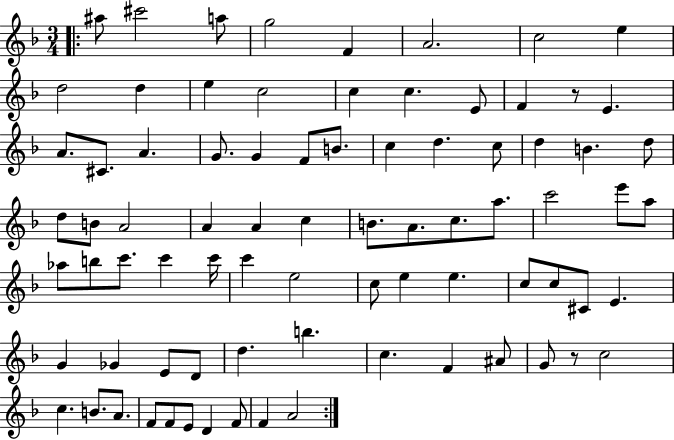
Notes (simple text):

A#5/e C#6/h A5/e G5/h F4/q A4/h. C5/h E5/q D5/h D5/q E5/q C5/h C5/q C5/q. E4/e F4/q R/e E4/q. A4/e. C#4/e. A4/q. G4/e. G4/q F4/e B4/e. C5/q D5/q. C5/e D5/q B4/q. D5/e D5/e B4/e A4/h A4/q A4/q C5/q B4/e. A4/e. C5/e. A5/e. C6/h E6/e A5/e Ab5/e B5/e C6/e. C6/q C6/s C6/q E5/h C5/e E5/q E5/q. C5/e C5/e C#4/e E4/q. G4/q Gb4/q E4/e D4/e D5/q. B5/q. C5/q. F4/q A#4/e G4/e R/e C5/h C5/q. B4/e. A4/e. F4/e F4/e E4/e D4/q F4/e F4/q A4/h